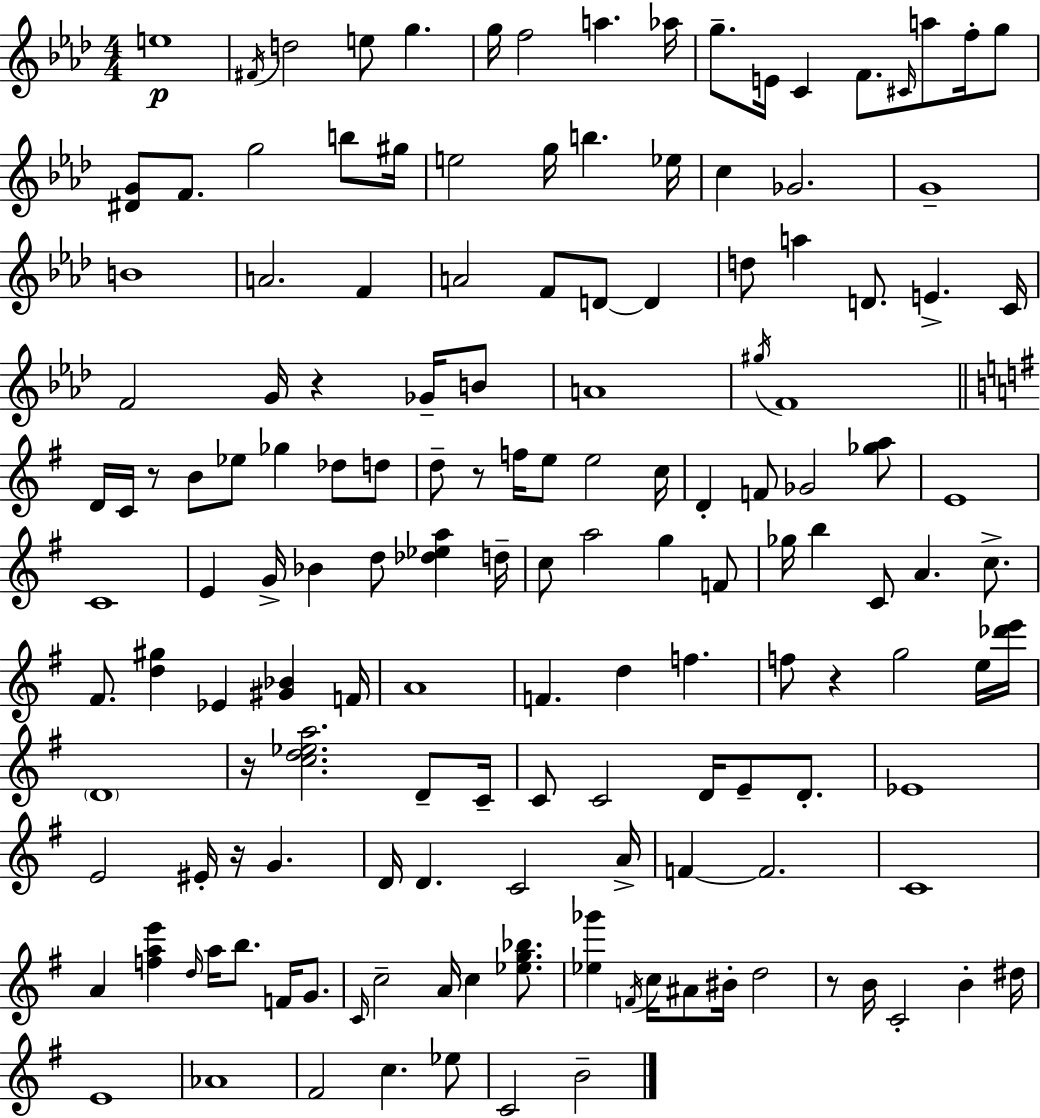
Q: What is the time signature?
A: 4/4